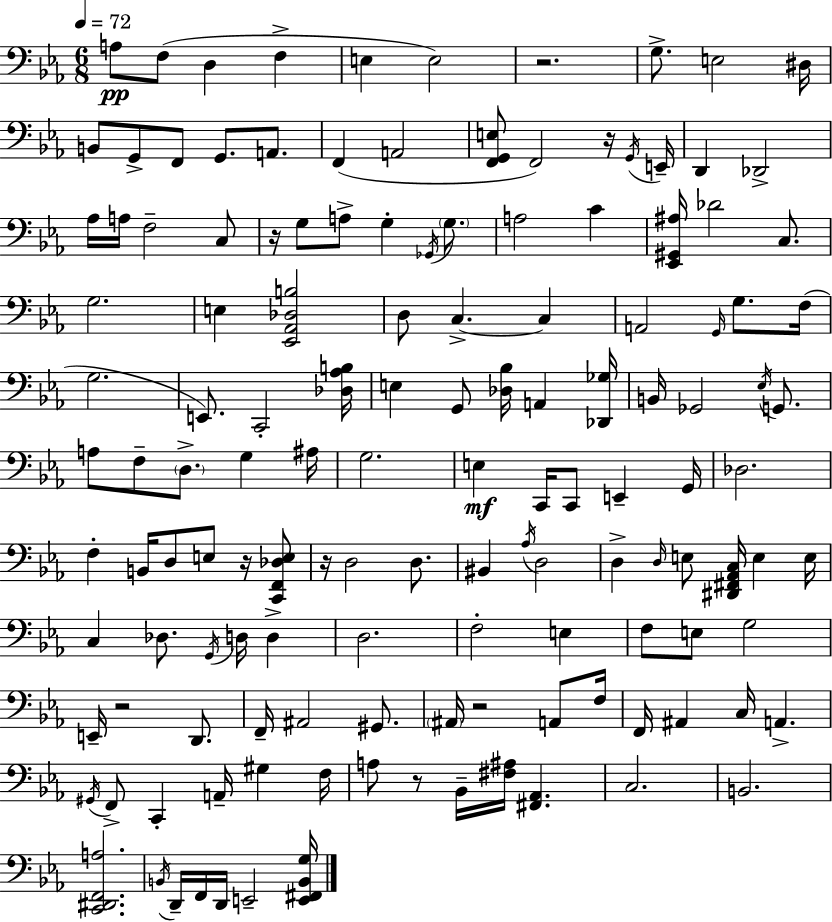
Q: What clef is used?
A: bass